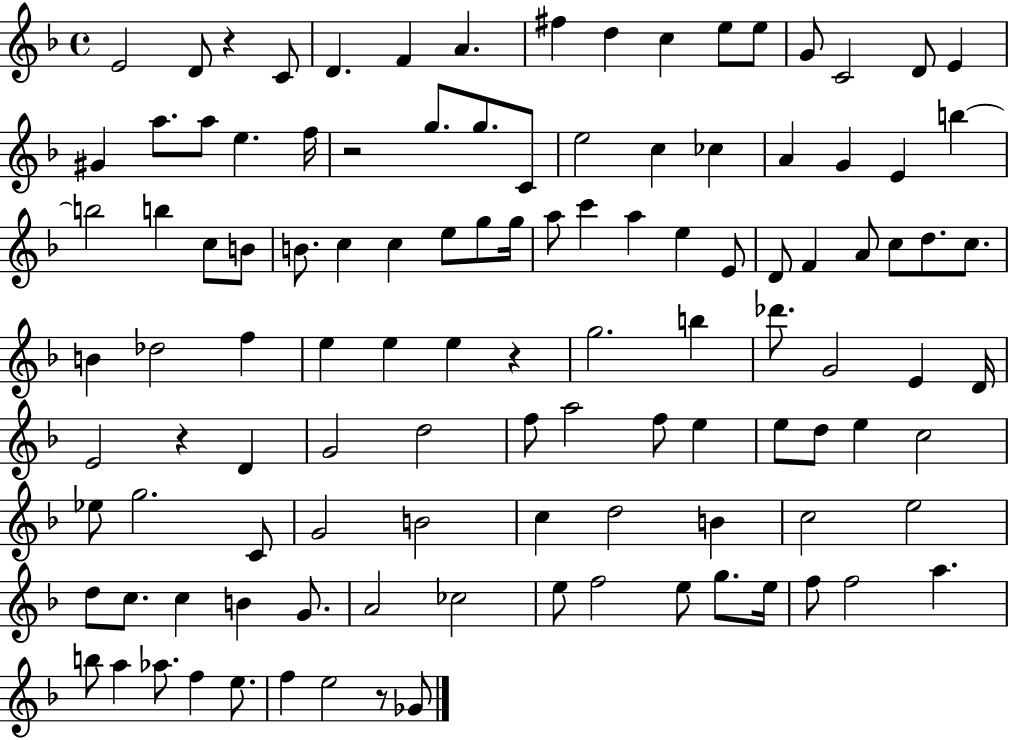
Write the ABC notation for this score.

X:1
T:
M:C
L:1/8
K:F
E4 D z2 C | D3 F2 A3 | ^f2 d2 c2 e e | G C4 D E2 |
^G2 a3/2 a e3 f/2 | z4 g3/2 g3/2 C | e4 c2 _c2 | A2 G2 E2 =b2- |
=b4 =b2 c =B | =B3/2 c2 c2 e g g/2 | a c'2 a2 e2 E | D F2 A c d3/2 c3/2 |
=B2 _d4 f2 | e2 e2 e2 z2 | g6 =b2 | _d'3/2 G4 E2 =D/2 |
E4 z2 D2 | G4 d4 | f a4 f e2 | e d e2 c4 |
_e g6 C | G4 =B4 | c2 d4 =B2 | c4 e4 |
d c3/2 c2 =B2 G3/2 | A4 _c4 | e f4 e g3/2 e/2 | f f4 a3 |
=b a2 _a3/2 f2 e3/2 | f2 e4 z _G |]